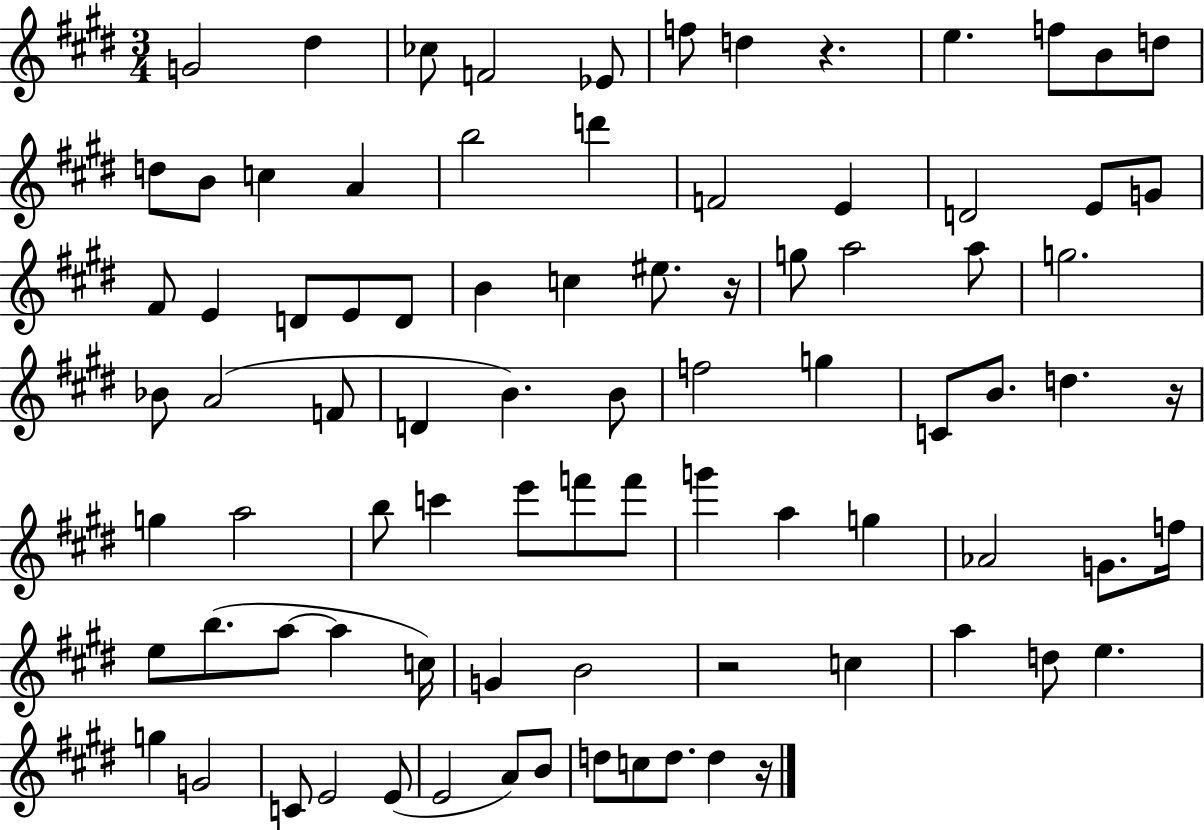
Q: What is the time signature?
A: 3/4